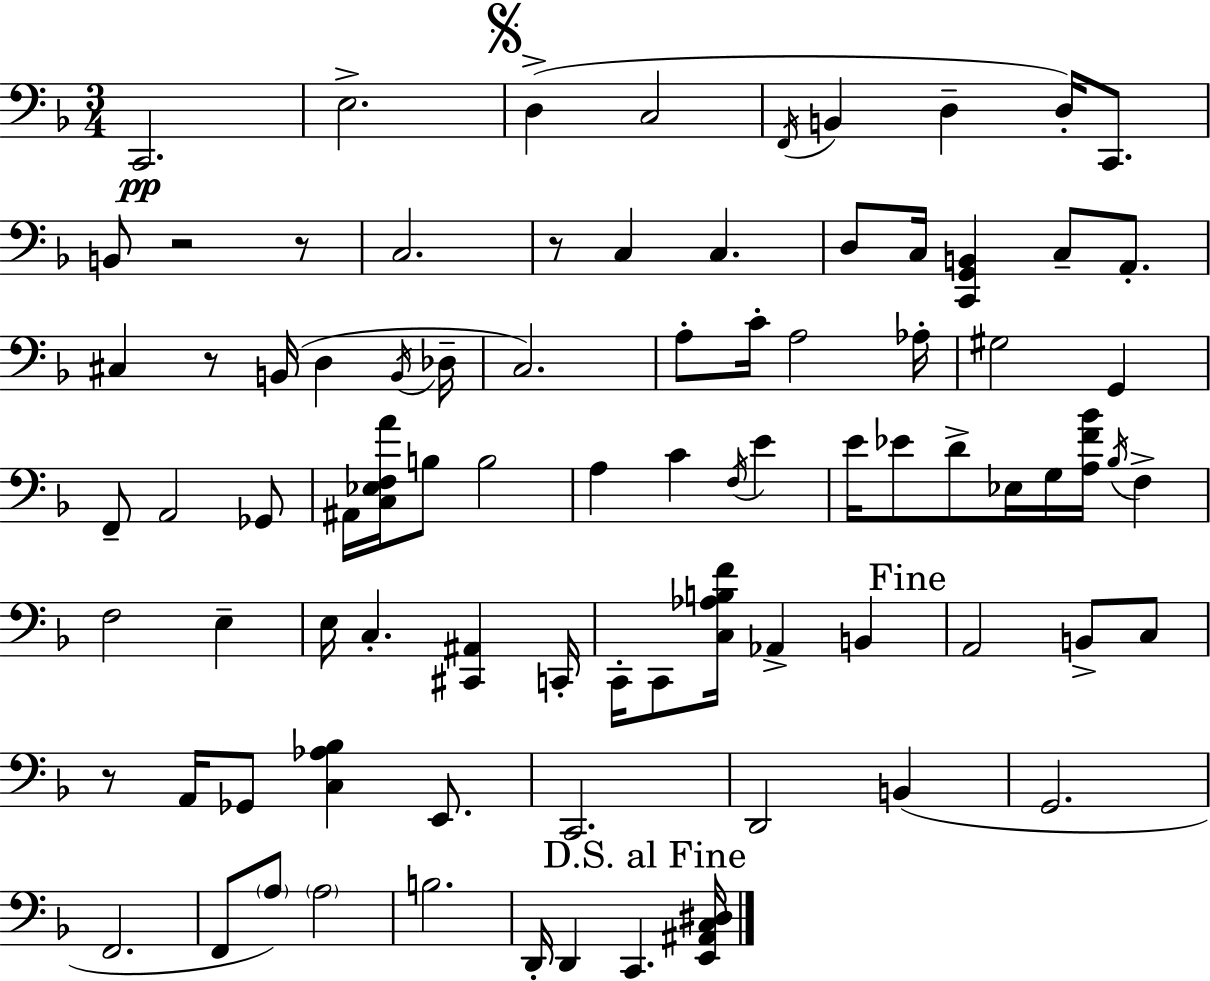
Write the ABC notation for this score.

X:1
T:
M:3/4
L:1/8
K:F clef=bass
!pp!C,,6 | !accent!E,6 !segno!| (!accent!D,2 C,4 | {/F,,/2} =B,,2 !tenuto!D,2 .D,/2) C,,3/2 |
=B,, z4 z | C,6 | z C,2 C,3 | D, C,/2 [C,,G,,=B,,]2 !tenuto!C, .A,,3/2 |
^C,2 z (=B,,/2 D,2 {/=B,,/2} !tenuto!_D,/2 | C,6) | .A, .C/2 A,4 ._A,/2 | ^G,4 =G,,2 |
!tenuto!F,, A,,4 _G,, | ^A,,/2 [C,_E,F,=A]/2 =B, =B,4 | A,2 C2 {/F,/2} E2 | E/2 _E !accent!D _E,/2 G,/2 [A,FB]/2 {/B,/2} !accent!F,2 |
F,4 !tenuto!E,2 | E,/2 .C,3 [^C,,^A,,]2 .=C,,/2 | .C,,/2 C,, [C,_A,=B,F]/2 !accent!_A,,2 =B,,2 "^Fine"| A,,4 !accent!=B,, C, |
z A,,/2 _G,, [C,_A,B,]2 E,,3/2 | C,,6 | D,,4 (=B,,2 | G,,6 |
F,,6 | F,, A,) A,4 | =B,6 | .D,,/2 D,,2 C,,3 [E,,^A,,C,^D,]/2 "^D.S. al Fine"|]